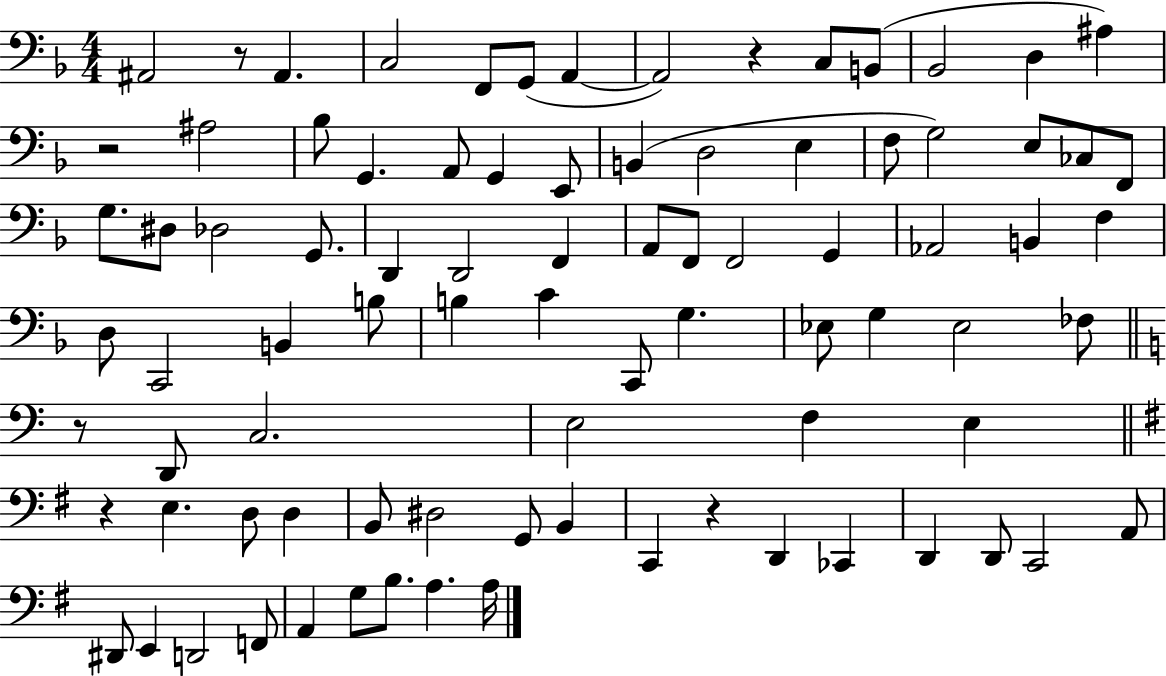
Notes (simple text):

A#2/h R/e A#2/q. C3/h F2/e G2/e A2/q A2/h R/q C3/e B2/e Bb2/h D3/q A#3/q R/h A#3/h Bb3/e G2/q. A2/e G2/q E2/e B2/q D3/h E3/q F3/e G3/h E3/e Cb3/e F2/e G3/e. D#3/e Db3/h G2/e. D2/q D2/h F2/q A2/e F2/e F2/h G2/q Ab2/h B2/q F3/q D3/e C2/h B2/q B3/e B3/q C4/q C2/e G3/q. Eb3/e G3/q Eb3/h Fb3/e R/e D2/e C3/h. E3/h F3/q E3/q R/q E3/q. D3/e D3/q B2/e D#3/h G2/e B2/q C2/q R/q D2/q Cb2/q D2/q D2/e C2/h A2/e D#2/e E2/q D2/h F2/e A2/q G3/e B3/e. A3/q. A3/s